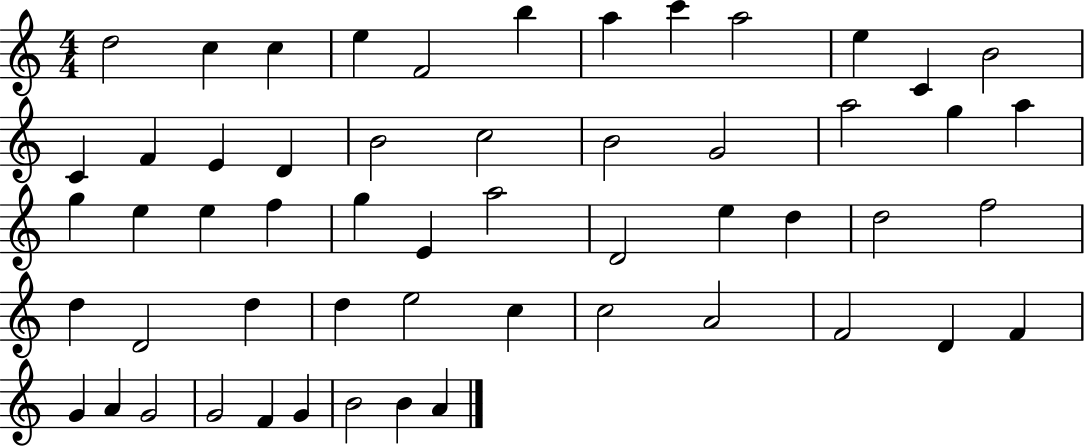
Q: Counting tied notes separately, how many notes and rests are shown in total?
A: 55